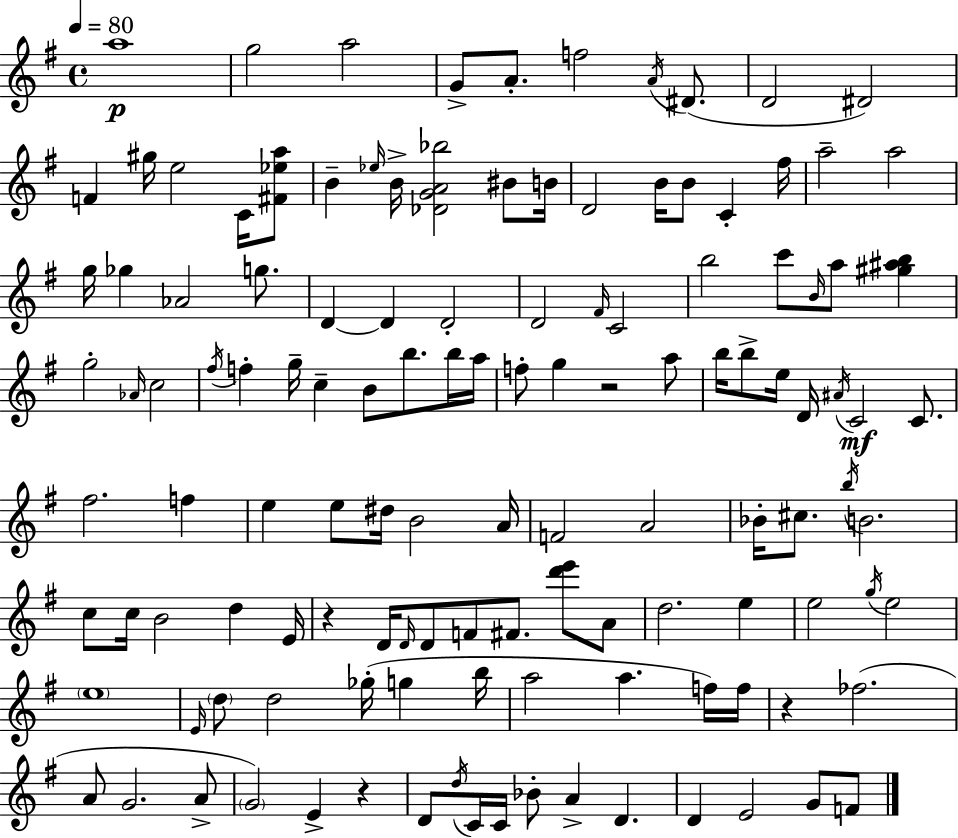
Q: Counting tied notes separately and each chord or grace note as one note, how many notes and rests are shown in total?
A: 126